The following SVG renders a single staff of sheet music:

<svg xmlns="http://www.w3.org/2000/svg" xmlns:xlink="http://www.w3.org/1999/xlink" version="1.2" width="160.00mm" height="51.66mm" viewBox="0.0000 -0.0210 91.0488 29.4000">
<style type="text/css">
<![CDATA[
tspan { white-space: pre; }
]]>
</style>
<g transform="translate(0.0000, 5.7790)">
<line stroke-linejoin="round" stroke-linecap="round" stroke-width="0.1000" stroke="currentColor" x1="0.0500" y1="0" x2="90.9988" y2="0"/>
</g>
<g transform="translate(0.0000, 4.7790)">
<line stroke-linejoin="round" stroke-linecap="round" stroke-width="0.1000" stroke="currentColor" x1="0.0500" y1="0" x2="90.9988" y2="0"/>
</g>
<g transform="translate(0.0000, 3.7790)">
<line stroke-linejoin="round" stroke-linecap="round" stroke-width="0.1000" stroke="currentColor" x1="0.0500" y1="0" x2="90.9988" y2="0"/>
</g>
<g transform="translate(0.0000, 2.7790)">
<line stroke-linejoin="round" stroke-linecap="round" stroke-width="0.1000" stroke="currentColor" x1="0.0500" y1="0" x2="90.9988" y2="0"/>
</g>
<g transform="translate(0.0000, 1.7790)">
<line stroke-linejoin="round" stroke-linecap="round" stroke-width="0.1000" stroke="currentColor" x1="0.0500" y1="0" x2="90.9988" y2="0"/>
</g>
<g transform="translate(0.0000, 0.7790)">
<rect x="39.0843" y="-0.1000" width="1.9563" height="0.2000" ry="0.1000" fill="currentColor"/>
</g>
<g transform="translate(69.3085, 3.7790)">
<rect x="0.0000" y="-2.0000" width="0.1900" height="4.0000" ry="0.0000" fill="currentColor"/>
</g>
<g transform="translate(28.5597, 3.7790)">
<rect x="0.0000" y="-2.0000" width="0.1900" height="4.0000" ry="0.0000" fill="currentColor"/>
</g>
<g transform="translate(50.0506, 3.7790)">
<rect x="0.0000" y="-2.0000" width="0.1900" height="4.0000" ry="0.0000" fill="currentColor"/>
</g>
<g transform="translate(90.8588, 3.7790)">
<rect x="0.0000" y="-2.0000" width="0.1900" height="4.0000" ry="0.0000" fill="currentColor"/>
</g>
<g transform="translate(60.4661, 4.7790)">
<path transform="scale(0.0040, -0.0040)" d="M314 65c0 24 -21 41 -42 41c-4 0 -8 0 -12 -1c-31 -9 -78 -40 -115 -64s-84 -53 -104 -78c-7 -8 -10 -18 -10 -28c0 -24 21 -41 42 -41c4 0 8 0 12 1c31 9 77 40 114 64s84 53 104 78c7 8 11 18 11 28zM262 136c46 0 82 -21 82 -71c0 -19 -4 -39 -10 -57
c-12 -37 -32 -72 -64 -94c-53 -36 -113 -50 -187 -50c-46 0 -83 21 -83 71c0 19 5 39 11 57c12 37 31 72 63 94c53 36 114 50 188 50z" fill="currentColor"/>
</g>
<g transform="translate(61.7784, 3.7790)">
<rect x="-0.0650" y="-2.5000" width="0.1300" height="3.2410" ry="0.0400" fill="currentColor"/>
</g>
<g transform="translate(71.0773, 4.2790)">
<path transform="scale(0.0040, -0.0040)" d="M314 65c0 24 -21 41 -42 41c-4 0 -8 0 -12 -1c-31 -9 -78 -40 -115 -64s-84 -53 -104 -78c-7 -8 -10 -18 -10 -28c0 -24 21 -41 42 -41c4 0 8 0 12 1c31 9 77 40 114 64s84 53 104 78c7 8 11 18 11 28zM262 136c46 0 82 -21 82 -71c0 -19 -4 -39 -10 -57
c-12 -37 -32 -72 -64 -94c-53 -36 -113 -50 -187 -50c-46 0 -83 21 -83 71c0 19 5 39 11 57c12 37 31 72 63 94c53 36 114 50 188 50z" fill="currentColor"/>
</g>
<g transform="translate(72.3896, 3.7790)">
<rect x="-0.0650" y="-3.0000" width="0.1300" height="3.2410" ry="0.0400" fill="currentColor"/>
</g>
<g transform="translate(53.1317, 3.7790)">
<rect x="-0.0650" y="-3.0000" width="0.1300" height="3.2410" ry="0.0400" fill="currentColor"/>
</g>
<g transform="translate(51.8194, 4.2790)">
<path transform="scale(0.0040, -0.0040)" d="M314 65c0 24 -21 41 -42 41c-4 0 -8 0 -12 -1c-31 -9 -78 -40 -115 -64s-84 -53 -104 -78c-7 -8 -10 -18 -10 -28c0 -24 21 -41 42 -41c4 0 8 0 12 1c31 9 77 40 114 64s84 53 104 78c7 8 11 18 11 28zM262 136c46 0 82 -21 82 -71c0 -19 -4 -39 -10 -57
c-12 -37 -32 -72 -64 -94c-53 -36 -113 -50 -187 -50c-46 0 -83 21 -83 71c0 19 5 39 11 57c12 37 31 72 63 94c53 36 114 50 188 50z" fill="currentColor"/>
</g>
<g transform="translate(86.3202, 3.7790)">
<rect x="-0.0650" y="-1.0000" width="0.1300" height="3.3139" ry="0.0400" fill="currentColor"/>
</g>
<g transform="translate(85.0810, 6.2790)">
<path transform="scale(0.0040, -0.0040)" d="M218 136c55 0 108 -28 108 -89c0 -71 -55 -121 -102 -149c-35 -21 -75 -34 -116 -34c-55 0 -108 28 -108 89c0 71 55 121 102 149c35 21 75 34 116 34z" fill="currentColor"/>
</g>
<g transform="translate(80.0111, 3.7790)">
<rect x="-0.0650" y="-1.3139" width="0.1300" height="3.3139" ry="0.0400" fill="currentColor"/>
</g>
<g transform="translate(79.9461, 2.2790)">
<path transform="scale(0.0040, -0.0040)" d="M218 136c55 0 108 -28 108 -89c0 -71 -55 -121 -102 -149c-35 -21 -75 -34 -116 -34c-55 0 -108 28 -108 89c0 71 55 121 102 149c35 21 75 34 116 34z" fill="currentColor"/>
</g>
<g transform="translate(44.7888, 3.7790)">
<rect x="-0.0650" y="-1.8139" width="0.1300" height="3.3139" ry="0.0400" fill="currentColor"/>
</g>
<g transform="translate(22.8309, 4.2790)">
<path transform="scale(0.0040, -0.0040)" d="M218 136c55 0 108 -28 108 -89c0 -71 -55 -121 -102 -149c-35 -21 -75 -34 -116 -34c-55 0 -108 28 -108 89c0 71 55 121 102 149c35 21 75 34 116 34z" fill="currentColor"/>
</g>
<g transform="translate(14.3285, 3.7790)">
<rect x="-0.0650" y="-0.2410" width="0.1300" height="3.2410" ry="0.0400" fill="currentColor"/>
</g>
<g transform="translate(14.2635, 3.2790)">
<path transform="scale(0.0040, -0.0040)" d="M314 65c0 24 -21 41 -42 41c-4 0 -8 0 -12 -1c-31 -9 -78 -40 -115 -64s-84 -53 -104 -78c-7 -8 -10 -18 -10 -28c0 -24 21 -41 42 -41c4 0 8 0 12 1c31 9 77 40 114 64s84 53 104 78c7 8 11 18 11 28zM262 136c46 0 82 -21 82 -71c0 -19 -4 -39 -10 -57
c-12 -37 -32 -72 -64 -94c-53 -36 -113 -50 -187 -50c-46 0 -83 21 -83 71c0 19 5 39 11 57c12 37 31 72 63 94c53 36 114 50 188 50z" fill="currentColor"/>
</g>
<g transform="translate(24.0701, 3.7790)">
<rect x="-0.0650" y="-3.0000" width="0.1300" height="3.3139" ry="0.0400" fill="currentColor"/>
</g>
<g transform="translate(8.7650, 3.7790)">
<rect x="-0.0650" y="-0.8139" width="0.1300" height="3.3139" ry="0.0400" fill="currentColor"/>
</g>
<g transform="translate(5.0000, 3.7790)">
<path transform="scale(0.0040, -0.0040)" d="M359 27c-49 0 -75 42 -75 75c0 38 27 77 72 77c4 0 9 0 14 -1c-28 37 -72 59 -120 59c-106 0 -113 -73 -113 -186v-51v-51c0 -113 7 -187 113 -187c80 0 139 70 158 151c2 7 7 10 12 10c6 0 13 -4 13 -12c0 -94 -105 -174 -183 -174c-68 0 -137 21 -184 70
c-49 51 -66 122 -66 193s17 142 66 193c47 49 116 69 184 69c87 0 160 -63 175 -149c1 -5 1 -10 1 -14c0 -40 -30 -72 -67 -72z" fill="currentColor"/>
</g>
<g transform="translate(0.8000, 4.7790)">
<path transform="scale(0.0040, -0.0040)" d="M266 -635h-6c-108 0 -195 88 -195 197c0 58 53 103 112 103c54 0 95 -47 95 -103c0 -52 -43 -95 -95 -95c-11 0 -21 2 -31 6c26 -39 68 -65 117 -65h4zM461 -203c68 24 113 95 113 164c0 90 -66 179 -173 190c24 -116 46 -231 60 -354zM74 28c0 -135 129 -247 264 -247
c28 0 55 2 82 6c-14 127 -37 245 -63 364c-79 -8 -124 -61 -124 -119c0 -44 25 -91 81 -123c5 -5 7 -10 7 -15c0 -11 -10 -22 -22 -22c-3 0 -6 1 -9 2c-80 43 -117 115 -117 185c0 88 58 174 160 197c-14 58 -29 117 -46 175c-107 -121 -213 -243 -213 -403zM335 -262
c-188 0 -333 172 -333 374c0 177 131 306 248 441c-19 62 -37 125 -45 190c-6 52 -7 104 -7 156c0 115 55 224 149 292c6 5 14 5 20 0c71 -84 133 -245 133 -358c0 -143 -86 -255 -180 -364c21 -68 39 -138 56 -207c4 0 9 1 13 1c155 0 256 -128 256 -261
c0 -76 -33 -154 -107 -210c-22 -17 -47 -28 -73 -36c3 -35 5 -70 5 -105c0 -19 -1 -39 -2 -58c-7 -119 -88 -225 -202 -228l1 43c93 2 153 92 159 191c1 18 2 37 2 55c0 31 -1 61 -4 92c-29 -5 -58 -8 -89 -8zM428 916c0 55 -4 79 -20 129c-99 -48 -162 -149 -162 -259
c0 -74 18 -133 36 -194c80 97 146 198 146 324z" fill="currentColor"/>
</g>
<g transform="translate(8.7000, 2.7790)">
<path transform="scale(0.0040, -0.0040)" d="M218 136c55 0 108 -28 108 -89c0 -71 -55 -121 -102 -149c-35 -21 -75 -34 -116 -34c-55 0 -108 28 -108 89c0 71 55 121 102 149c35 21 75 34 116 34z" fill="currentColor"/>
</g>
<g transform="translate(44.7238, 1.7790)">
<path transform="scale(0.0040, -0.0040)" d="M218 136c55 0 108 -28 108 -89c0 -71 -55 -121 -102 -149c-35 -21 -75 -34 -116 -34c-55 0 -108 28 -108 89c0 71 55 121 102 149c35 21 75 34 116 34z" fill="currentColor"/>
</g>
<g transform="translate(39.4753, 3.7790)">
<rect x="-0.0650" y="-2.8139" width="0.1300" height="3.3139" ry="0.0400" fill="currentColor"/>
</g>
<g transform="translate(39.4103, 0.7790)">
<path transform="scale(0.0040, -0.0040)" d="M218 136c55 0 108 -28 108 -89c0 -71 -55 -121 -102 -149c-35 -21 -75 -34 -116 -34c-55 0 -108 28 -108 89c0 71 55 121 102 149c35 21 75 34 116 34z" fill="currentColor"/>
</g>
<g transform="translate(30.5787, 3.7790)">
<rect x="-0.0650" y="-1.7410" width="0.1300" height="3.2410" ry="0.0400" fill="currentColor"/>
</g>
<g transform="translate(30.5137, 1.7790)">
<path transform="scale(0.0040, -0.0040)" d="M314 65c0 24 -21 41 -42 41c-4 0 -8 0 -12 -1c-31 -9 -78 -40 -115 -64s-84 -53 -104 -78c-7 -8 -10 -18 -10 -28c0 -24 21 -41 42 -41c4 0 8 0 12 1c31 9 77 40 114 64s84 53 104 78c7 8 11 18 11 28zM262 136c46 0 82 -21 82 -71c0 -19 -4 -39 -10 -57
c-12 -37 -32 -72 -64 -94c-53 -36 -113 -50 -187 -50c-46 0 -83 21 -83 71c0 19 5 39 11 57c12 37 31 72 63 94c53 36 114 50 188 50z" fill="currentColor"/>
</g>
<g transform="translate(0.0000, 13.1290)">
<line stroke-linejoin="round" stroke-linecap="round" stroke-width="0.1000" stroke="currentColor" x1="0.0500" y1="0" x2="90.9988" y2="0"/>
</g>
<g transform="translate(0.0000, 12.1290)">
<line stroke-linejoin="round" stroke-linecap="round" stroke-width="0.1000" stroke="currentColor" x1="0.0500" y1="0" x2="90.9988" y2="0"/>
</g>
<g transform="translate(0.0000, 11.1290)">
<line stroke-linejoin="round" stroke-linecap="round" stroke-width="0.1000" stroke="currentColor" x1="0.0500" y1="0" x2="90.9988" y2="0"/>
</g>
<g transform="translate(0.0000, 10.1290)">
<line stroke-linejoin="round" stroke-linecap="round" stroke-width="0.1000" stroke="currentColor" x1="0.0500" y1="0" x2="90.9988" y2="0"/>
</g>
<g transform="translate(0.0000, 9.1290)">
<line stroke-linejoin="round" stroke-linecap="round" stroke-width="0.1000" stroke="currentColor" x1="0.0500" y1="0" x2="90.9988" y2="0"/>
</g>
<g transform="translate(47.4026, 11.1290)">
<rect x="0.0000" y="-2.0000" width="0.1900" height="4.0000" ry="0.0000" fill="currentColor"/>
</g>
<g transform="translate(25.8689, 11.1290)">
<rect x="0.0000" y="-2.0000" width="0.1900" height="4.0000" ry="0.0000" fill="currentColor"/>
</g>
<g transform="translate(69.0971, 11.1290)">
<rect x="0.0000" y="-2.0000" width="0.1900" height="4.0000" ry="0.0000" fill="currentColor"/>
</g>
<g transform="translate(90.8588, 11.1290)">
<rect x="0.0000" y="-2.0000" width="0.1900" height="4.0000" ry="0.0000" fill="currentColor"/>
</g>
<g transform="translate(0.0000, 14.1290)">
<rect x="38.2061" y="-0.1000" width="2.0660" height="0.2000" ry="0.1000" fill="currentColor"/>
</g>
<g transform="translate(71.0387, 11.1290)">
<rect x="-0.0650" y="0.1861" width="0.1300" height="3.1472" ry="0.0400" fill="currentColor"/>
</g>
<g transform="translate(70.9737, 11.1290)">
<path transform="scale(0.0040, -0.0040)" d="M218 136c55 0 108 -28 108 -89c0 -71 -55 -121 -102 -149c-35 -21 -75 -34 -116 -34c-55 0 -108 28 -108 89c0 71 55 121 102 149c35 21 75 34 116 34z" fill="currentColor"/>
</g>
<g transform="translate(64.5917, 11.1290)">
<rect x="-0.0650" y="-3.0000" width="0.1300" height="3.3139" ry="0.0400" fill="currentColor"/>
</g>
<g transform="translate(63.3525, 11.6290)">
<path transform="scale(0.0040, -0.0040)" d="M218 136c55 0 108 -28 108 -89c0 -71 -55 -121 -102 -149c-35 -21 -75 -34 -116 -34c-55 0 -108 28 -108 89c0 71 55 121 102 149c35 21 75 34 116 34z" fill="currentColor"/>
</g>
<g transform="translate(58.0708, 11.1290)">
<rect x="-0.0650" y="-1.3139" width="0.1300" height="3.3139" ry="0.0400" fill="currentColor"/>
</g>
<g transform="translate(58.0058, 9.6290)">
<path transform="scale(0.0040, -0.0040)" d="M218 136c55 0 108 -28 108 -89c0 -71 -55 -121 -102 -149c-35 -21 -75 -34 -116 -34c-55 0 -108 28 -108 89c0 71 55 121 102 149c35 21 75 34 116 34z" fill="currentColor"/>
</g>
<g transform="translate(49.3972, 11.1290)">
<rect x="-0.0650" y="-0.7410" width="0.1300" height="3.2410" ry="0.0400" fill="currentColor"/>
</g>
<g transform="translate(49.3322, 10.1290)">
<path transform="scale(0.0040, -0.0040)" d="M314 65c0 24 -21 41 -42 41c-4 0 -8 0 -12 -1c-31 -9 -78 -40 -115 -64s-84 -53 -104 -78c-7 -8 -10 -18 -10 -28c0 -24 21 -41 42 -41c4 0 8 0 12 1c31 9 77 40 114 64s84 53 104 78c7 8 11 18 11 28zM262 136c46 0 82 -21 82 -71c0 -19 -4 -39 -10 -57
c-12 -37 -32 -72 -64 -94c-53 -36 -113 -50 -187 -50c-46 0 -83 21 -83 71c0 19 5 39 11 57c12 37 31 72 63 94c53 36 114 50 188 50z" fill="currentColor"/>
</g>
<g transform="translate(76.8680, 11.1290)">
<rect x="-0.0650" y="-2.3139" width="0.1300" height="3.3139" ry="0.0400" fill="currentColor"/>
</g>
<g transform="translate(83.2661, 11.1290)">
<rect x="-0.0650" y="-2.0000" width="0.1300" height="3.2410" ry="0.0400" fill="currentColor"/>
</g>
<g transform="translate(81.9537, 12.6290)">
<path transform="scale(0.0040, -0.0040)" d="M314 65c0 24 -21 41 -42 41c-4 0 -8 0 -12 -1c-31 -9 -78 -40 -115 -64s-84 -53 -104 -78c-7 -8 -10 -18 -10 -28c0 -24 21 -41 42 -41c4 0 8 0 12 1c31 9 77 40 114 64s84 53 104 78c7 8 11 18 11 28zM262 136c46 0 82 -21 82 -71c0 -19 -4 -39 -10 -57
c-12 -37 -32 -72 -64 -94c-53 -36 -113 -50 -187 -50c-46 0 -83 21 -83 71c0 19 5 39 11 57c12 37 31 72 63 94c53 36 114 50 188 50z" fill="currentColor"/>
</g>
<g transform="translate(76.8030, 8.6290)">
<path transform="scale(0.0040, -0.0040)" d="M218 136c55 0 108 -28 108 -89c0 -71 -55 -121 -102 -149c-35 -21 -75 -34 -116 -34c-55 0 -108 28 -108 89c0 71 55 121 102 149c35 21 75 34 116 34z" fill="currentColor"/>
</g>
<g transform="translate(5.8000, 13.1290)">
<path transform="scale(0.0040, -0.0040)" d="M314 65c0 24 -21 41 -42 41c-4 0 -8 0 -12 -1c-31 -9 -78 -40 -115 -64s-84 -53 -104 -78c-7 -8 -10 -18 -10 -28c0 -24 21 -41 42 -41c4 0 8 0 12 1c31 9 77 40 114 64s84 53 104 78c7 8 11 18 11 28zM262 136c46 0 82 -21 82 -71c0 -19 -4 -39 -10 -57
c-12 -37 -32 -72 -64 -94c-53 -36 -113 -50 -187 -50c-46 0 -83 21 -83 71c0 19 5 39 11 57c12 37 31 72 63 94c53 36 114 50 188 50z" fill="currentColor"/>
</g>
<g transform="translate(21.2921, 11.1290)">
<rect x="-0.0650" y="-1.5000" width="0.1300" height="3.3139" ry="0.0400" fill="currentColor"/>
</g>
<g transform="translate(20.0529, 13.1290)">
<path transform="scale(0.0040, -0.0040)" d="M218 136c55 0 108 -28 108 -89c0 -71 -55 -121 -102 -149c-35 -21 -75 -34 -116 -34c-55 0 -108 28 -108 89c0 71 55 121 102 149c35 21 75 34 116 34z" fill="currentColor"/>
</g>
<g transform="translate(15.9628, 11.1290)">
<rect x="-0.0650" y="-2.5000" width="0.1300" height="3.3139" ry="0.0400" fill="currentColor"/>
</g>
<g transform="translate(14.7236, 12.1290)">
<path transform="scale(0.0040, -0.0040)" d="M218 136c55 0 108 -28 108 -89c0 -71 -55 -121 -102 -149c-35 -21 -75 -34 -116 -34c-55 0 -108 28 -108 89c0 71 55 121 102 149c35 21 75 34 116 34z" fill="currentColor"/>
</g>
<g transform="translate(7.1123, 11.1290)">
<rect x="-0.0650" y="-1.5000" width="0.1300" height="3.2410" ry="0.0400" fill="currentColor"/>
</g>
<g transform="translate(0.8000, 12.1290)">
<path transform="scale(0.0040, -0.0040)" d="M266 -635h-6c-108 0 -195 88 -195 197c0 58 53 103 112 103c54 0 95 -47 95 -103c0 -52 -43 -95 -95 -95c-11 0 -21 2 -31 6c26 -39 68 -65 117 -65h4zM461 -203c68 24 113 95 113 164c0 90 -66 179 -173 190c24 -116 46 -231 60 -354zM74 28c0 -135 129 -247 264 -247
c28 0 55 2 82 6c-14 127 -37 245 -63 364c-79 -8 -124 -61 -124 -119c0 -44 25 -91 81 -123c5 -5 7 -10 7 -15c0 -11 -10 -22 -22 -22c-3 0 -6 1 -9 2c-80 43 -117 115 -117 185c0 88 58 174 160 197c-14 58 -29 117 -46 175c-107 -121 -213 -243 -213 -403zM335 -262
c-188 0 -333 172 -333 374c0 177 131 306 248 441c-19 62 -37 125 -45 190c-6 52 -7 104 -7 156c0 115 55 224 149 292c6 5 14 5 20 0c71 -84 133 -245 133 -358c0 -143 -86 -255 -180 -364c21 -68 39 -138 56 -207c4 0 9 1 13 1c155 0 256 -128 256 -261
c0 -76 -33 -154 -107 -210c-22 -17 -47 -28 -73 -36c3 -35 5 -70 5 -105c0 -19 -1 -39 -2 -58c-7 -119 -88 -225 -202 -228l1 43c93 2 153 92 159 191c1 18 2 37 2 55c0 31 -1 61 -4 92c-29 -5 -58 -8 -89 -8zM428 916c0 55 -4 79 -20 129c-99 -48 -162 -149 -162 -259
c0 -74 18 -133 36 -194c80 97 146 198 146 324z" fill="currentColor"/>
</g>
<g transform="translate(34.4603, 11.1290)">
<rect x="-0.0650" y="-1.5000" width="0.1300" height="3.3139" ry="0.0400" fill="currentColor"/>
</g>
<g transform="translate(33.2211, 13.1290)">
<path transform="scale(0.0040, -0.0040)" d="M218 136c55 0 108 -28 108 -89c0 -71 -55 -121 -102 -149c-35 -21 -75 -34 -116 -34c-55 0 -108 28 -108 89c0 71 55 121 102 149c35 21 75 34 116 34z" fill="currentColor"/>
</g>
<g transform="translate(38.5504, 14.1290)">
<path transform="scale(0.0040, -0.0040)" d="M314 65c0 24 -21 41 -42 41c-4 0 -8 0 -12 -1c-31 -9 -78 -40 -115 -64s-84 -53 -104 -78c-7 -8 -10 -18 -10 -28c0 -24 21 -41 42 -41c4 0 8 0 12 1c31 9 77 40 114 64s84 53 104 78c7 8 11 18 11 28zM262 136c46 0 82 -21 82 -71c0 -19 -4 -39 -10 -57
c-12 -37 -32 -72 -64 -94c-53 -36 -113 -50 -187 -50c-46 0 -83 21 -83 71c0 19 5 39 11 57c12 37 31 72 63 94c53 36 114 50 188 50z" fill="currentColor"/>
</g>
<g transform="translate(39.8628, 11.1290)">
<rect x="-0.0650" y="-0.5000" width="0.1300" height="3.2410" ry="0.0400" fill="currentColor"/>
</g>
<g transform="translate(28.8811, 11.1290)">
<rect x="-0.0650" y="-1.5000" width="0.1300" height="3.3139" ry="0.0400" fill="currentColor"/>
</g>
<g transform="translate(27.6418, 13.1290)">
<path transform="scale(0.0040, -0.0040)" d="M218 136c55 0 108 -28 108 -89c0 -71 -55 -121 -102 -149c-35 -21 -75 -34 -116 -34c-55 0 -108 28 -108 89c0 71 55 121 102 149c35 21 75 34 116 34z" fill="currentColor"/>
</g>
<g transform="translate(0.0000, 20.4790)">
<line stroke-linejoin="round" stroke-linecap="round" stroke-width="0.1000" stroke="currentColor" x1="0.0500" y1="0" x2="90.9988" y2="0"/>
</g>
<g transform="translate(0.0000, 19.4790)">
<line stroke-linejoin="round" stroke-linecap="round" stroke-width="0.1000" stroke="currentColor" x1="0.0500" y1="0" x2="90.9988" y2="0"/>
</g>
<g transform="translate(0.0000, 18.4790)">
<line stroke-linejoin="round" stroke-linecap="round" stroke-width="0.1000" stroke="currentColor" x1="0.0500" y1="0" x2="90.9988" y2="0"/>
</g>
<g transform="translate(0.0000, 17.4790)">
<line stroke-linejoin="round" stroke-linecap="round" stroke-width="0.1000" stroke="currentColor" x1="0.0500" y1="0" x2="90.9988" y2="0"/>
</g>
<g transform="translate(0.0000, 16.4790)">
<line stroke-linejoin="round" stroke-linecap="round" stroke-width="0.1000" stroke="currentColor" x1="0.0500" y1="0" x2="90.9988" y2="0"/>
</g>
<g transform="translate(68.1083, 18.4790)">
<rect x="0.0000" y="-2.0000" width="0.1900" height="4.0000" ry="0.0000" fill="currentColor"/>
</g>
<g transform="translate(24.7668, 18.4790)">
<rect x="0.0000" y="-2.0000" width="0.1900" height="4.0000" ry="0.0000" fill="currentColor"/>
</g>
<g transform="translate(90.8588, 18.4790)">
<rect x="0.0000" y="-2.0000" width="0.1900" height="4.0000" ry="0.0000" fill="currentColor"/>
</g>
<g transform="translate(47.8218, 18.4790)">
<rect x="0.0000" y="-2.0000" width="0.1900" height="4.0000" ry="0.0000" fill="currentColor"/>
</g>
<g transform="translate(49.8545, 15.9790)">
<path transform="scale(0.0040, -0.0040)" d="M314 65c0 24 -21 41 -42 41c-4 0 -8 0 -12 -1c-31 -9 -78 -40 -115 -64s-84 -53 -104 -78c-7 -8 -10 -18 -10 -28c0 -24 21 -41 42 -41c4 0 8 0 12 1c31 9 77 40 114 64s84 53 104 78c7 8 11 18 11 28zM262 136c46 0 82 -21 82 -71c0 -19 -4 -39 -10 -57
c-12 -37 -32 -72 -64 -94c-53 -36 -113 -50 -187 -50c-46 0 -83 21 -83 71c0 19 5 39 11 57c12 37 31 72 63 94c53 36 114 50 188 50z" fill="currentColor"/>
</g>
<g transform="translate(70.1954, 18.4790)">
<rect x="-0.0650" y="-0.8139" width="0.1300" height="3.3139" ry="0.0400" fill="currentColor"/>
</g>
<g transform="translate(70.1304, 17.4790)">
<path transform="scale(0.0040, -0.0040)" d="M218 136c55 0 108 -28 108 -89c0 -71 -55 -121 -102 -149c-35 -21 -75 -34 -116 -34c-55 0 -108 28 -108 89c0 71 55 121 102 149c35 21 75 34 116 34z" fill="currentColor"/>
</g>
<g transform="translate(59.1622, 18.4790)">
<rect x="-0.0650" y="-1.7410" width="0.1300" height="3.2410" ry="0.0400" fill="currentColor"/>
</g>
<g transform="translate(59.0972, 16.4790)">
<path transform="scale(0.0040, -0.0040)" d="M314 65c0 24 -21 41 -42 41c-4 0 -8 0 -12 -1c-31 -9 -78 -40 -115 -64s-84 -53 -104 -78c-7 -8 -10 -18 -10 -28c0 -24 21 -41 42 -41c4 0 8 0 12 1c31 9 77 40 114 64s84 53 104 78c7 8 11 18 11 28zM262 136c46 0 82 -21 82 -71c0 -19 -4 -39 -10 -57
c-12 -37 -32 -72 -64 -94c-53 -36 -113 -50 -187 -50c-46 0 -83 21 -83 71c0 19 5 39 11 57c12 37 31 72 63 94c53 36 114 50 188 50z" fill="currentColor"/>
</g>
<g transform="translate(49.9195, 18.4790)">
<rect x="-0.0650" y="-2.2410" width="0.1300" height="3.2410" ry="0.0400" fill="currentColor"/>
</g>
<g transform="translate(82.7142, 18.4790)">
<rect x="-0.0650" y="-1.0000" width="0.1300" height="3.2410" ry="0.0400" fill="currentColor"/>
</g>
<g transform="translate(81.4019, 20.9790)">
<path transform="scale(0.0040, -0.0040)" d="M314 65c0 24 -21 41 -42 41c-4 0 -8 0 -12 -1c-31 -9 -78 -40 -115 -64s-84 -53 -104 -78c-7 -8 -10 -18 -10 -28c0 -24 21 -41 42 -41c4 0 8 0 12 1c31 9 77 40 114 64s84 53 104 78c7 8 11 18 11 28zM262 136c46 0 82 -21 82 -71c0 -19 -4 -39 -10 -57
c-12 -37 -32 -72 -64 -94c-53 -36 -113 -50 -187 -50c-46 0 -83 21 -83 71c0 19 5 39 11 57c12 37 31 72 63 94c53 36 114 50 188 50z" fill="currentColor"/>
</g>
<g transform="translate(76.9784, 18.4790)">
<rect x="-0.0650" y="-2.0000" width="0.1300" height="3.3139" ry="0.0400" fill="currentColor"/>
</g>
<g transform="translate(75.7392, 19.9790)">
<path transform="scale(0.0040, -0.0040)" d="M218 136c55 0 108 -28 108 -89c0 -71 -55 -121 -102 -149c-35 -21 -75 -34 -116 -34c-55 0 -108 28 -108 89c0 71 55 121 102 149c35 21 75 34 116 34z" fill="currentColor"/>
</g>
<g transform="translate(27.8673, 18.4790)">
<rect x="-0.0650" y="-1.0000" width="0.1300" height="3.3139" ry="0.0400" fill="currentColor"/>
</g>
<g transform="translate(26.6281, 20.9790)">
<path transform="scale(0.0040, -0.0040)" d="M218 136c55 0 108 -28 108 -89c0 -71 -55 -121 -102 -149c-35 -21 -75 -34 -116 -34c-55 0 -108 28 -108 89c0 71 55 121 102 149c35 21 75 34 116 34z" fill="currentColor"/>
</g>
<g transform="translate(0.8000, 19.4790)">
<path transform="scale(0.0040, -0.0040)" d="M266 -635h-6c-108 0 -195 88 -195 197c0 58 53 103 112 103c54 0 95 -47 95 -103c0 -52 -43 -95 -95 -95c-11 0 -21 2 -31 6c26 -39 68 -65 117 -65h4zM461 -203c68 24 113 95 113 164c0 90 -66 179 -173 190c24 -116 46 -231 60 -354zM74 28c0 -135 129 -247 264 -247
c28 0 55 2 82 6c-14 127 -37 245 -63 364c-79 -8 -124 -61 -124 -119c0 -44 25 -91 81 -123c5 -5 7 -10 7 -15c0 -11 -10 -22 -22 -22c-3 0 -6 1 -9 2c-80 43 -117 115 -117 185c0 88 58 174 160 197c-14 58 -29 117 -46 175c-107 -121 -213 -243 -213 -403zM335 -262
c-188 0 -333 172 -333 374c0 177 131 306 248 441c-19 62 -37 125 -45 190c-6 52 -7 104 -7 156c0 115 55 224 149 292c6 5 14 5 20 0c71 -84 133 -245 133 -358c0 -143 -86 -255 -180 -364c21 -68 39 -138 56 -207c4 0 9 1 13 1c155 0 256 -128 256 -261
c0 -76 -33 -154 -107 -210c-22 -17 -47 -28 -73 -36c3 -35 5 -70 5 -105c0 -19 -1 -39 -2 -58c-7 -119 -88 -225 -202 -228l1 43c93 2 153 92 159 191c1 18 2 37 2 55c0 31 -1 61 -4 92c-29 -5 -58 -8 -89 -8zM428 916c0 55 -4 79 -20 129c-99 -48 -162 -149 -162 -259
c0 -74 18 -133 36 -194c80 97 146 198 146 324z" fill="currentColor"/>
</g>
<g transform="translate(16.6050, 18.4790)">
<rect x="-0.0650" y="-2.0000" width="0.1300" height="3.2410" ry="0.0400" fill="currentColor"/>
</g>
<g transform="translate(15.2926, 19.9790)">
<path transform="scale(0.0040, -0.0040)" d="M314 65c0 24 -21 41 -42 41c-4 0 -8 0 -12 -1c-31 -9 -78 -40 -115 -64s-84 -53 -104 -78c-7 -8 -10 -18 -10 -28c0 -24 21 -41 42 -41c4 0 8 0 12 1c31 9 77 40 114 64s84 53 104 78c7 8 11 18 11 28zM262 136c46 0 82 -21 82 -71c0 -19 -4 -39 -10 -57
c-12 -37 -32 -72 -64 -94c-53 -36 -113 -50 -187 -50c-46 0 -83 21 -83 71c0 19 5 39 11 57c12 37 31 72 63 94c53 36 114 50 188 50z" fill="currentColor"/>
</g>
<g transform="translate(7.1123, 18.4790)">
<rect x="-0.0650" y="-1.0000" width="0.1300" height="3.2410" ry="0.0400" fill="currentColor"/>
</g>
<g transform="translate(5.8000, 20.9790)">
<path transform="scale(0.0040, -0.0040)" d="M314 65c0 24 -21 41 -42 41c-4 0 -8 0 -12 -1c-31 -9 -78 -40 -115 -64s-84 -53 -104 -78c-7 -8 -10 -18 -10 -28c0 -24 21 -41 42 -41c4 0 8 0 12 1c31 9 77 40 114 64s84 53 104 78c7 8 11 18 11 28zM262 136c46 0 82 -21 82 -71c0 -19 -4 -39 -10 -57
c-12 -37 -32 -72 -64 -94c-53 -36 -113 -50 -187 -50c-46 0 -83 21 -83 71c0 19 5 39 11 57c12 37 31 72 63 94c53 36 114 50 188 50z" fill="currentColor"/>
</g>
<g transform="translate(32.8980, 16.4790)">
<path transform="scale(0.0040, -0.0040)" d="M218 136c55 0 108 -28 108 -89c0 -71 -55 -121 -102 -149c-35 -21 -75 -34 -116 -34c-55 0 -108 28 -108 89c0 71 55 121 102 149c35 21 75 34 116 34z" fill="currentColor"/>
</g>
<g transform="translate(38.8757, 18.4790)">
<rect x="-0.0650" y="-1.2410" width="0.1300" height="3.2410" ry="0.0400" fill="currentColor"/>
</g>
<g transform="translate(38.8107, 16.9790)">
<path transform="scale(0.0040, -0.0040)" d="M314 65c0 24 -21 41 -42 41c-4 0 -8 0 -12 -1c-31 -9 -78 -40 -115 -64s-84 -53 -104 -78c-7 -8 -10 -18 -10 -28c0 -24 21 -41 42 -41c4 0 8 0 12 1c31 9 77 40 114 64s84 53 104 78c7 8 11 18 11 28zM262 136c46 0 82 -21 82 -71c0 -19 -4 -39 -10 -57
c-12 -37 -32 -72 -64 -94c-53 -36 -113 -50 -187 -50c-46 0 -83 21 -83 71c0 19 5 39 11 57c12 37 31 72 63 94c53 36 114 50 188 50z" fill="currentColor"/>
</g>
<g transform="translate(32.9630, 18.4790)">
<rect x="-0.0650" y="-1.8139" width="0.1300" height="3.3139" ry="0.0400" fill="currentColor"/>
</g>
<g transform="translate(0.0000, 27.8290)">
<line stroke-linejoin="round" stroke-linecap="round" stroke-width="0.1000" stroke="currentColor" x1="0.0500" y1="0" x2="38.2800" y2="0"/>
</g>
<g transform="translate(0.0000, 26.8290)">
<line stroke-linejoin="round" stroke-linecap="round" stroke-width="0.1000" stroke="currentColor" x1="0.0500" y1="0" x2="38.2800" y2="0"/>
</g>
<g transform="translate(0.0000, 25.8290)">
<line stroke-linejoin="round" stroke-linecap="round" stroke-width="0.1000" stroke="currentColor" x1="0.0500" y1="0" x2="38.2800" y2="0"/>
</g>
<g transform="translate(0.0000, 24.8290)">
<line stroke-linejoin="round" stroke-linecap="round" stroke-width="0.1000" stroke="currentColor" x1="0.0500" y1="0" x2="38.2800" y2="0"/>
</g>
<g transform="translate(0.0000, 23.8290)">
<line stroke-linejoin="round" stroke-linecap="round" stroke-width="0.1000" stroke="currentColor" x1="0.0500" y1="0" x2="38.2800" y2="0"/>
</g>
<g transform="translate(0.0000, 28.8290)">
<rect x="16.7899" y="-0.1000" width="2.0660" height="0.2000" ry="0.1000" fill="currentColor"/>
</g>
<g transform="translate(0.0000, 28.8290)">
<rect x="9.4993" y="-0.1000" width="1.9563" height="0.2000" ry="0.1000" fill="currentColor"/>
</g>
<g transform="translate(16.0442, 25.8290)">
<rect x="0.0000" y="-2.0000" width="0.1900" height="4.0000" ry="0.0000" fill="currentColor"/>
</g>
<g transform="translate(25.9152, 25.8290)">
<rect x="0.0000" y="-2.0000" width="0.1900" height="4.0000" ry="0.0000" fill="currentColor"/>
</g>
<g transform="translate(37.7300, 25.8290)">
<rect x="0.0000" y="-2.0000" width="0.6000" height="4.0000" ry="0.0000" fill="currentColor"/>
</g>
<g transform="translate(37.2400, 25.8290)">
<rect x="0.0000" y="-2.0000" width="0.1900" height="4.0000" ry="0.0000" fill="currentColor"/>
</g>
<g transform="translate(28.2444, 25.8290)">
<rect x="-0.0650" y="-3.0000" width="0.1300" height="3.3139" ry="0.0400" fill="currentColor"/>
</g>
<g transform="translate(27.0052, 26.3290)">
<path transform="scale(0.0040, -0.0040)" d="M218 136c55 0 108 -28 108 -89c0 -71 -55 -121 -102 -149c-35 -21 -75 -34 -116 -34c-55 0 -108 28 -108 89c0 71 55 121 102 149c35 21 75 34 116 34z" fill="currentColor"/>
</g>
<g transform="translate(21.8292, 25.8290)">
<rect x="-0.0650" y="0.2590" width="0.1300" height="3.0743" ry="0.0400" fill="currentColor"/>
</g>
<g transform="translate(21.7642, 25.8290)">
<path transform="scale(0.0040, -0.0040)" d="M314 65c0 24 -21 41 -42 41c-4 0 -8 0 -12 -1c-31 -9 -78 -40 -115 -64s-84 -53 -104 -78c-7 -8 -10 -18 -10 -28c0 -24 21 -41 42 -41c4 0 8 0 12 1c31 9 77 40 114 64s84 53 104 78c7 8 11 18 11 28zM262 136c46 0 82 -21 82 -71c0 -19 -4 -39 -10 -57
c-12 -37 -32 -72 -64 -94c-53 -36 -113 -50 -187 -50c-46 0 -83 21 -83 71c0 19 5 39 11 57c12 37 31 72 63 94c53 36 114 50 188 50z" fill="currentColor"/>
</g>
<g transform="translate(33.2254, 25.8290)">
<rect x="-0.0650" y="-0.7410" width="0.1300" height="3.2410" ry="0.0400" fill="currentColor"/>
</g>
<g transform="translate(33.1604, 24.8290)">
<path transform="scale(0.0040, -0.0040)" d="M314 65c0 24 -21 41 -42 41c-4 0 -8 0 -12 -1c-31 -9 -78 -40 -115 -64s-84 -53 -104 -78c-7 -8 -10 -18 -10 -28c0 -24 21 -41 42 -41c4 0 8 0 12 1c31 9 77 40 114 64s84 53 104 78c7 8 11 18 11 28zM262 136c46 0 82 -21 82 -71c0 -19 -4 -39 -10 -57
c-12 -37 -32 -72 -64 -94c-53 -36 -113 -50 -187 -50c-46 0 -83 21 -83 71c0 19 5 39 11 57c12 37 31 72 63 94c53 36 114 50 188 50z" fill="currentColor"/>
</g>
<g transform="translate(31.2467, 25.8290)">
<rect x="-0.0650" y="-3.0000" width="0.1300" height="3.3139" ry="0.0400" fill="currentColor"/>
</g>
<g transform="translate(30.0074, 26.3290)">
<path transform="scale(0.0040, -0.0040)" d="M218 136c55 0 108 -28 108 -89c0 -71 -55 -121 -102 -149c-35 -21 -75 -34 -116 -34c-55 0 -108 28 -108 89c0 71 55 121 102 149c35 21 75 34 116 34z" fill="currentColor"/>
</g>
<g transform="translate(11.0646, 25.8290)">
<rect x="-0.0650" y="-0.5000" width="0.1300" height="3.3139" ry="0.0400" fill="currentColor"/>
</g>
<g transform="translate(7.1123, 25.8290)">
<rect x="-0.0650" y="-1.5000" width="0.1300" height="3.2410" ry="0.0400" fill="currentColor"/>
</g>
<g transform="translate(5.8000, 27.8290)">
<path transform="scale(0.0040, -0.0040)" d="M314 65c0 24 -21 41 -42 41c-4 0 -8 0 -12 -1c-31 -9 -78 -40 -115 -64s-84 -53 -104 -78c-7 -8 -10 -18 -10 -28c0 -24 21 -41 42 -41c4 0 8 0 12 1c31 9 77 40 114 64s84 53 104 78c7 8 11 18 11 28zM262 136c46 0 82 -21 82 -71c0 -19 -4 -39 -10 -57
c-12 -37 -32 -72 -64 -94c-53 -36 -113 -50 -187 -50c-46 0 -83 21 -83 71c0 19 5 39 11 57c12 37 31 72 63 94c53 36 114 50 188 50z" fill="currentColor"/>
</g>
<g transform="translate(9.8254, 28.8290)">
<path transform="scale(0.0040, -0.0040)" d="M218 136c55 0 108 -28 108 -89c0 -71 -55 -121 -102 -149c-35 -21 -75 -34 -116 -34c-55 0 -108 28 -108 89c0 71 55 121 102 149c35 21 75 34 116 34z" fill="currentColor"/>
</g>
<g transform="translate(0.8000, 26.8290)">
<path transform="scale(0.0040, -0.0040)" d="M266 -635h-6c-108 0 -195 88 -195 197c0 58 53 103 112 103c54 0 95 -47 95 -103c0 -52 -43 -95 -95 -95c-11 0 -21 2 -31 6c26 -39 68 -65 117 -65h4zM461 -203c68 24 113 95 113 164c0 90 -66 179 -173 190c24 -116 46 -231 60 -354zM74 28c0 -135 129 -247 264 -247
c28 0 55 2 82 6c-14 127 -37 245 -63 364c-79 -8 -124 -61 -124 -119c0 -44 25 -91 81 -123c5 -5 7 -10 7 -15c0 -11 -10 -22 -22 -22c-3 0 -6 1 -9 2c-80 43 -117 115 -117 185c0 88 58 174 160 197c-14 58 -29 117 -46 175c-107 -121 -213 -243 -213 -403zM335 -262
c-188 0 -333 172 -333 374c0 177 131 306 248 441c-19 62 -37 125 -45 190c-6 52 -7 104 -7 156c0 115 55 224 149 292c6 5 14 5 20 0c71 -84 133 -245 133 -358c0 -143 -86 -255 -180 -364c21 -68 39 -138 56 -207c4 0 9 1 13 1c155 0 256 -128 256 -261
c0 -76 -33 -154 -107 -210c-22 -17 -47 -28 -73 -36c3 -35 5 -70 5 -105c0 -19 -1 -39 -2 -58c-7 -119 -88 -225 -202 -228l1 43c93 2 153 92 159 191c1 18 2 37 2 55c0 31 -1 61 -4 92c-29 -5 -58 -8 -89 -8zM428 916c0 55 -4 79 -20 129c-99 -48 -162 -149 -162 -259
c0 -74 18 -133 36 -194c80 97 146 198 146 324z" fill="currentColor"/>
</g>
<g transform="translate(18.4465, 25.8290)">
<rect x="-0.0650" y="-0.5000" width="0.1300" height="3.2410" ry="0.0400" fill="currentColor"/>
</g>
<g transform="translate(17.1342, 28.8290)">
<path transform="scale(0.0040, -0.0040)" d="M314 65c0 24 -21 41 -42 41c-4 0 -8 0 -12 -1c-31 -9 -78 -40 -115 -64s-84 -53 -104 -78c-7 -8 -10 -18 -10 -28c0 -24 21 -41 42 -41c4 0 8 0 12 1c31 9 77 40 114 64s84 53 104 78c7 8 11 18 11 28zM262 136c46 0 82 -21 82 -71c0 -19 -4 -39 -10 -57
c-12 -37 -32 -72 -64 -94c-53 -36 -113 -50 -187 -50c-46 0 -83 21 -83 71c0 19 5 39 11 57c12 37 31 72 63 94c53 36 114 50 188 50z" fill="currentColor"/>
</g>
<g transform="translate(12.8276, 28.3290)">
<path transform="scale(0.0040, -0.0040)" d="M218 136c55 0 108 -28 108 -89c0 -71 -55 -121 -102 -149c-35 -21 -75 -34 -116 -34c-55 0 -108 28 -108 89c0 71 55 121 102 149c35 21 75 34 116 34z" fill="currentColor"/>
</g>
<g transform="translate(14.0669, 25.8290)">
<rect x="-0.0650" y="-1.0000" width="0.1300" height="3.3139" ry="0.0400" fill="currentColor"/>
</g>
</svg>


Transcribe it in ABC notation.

X:1
T:
M:C
L:1/8
K:C
d2 c4 A2 | f4 a2 f2 | A4 G4 | A4 e2 D2 |
E4 G2 E2 | E2 E2 C4 | d4 e2 A2 | B2 g2 F4 |
D4 F4 | D2 f2 e4 | g4 f4 | d2 F2 D4 |
E4 C2 D2 | C4 B4 | A2 A2 d4 |]